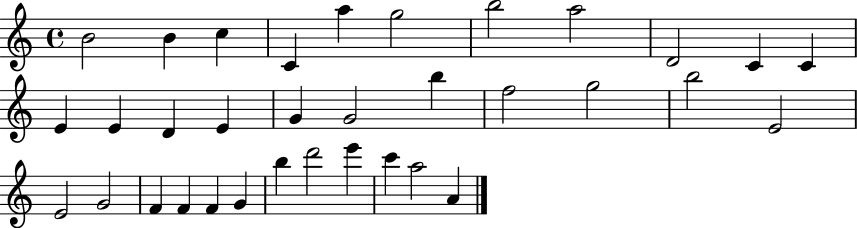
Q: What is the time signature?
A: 4/4